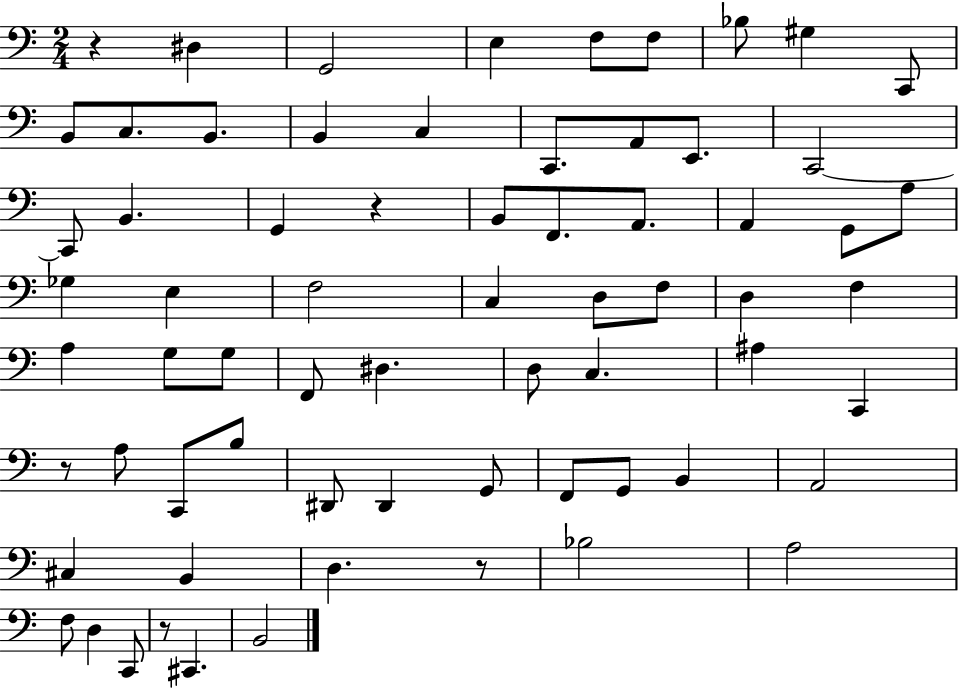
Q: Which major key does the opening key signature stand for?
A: C major